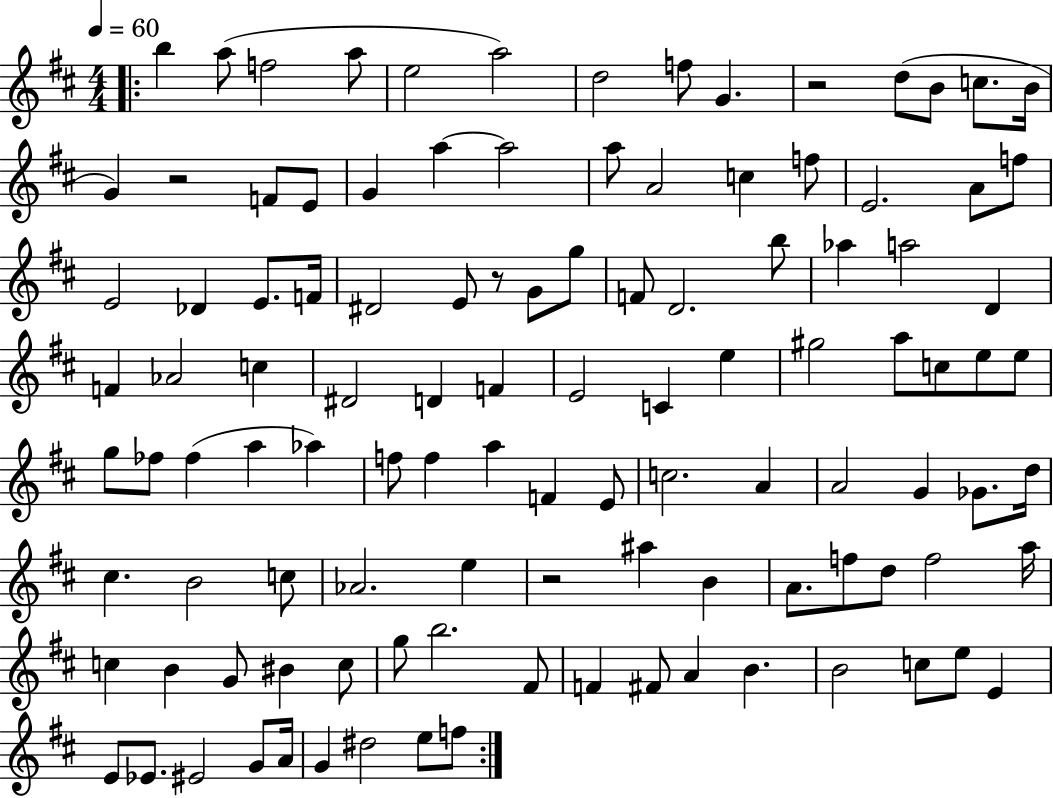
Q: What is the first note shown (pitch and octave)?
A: B5